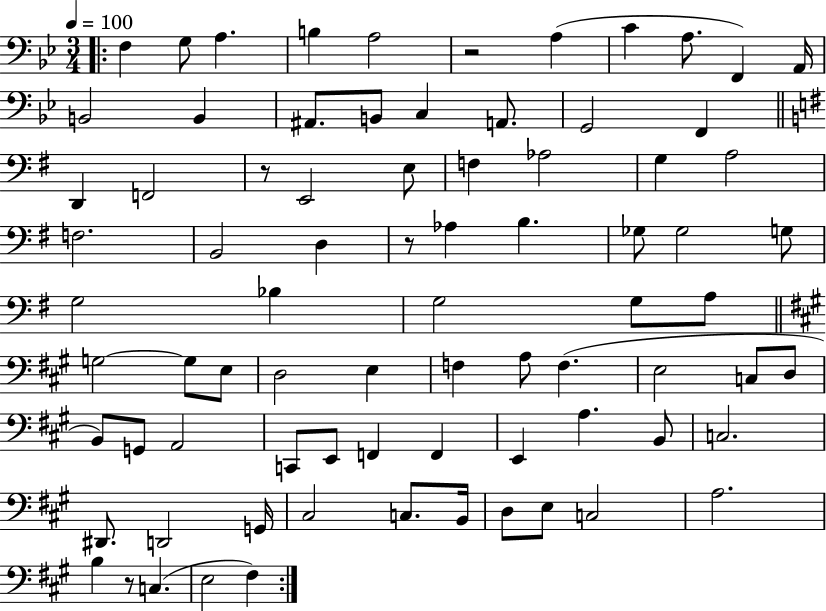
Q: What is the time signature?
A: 3/4